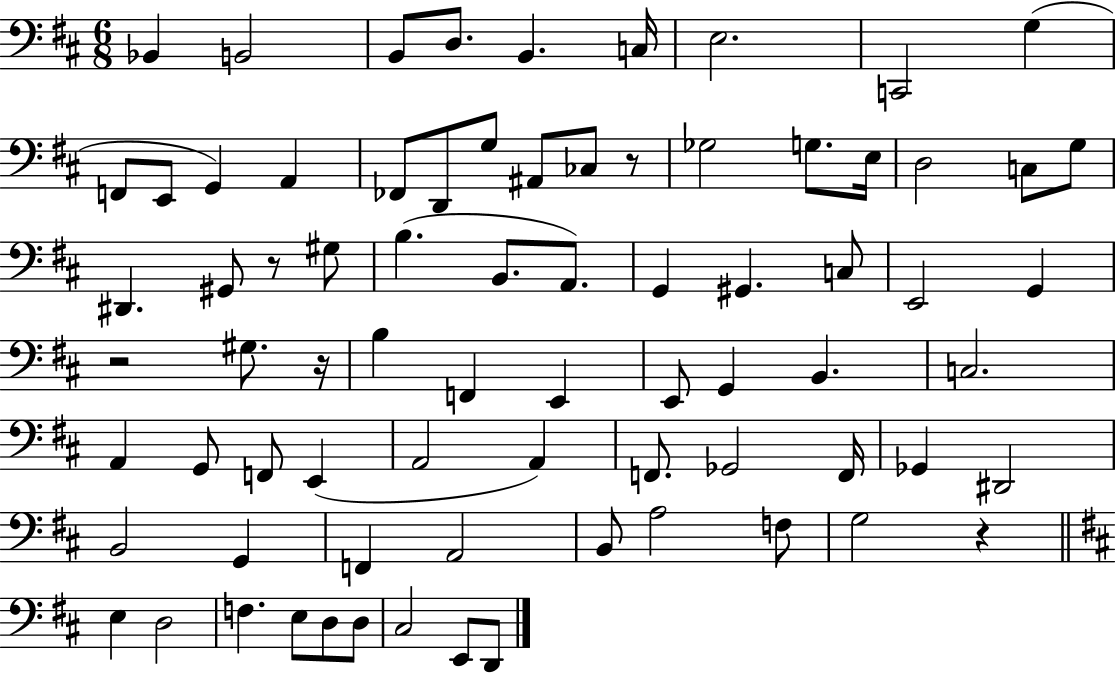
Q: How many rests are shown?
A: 5